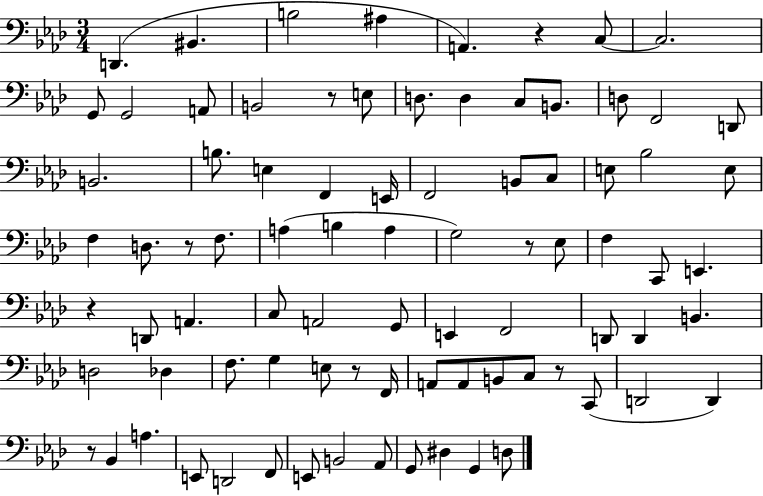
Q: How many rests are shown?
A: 8